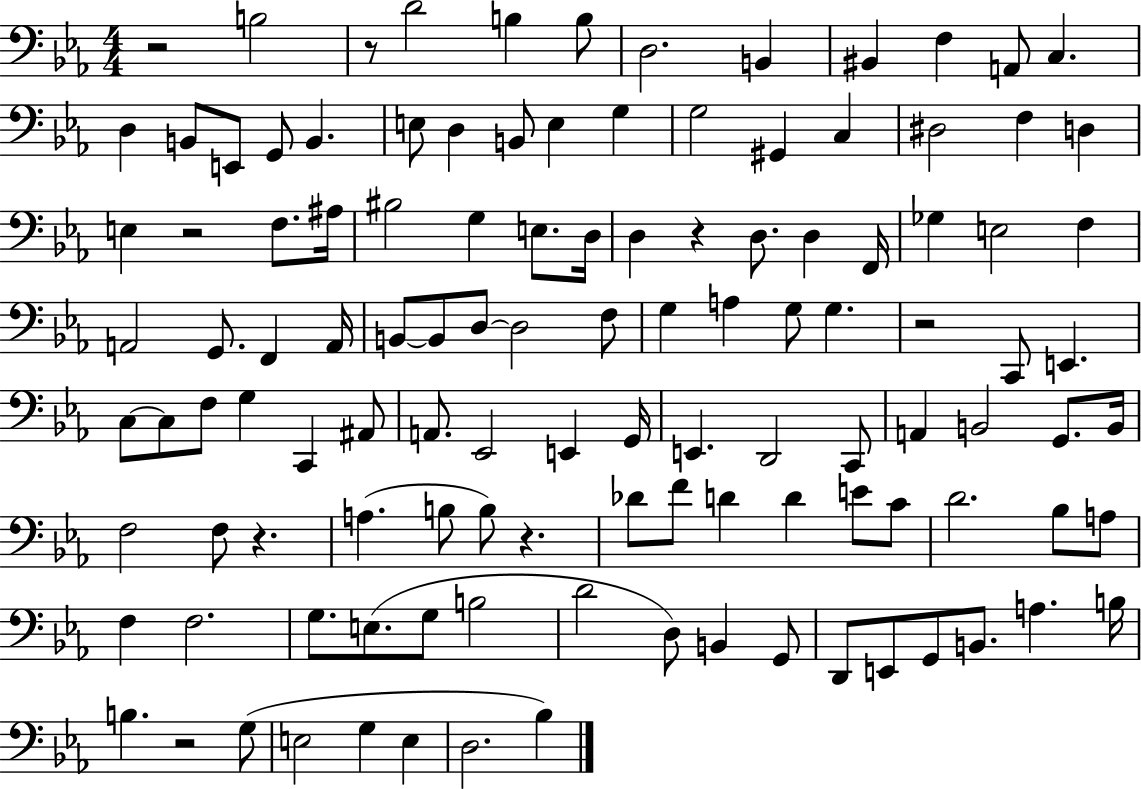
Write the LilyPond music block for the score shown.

{
  \clef bass
  \numericTimeSignature
  \time 4/4
  \key ees \major
  r2 b2 | r8 d'2 b4 b8 | d2. b,4 | bis,4 f4 a,8 c4. | \break d4 b,8 e,8 g,8 b,4. | e8 d4 b,8 e4 g4 | g2 gis,4 c4 | dis2 f4 d4 | \break e4 r2 f8. ais16 | bis2 g4 e8. d16 | d4 r4 d8. d4 f,16 | ges4 e2 f4 | \break a,2 g,8. f,4 a,16 | b,8~ b,8 d8~ d2 f8 | g4 a4 g8 g4. | r2 c,8 e,4. | \break c8~ c8 f8 g4 c,4 ais,8 | a,8. ees,2 e,4 g,16 | e,4. d,2 c,8 | a,4 b,2 g,8. b,16 | \break f2 f8 r4. | a4.( b8 b8) r4. | des'8 f'8 d'4 d'4 e'8 c'8 | d'2. bes8 a8 | \break f4 f2. | g8. e8.( g8 b2 | d'2 d8) b,4 g,8 | d,8 e,8 g,8 b,8. a4. b16 | \break b4. r2 g8( | e2 g4 e4 | d2. bes4) | \bar "|."
}